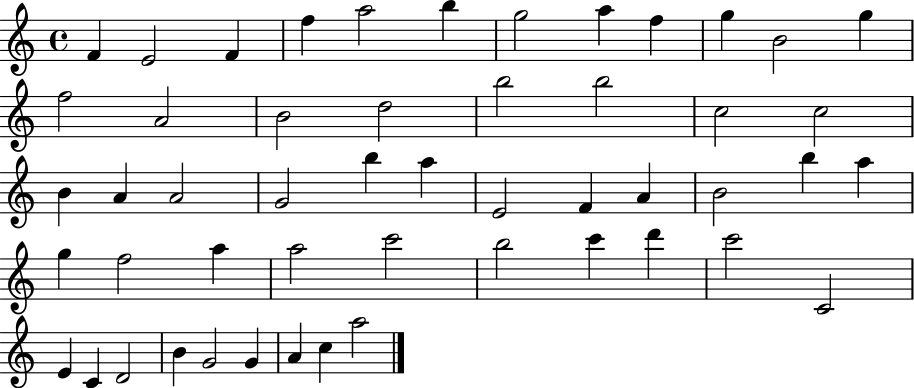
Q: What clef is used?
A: treble